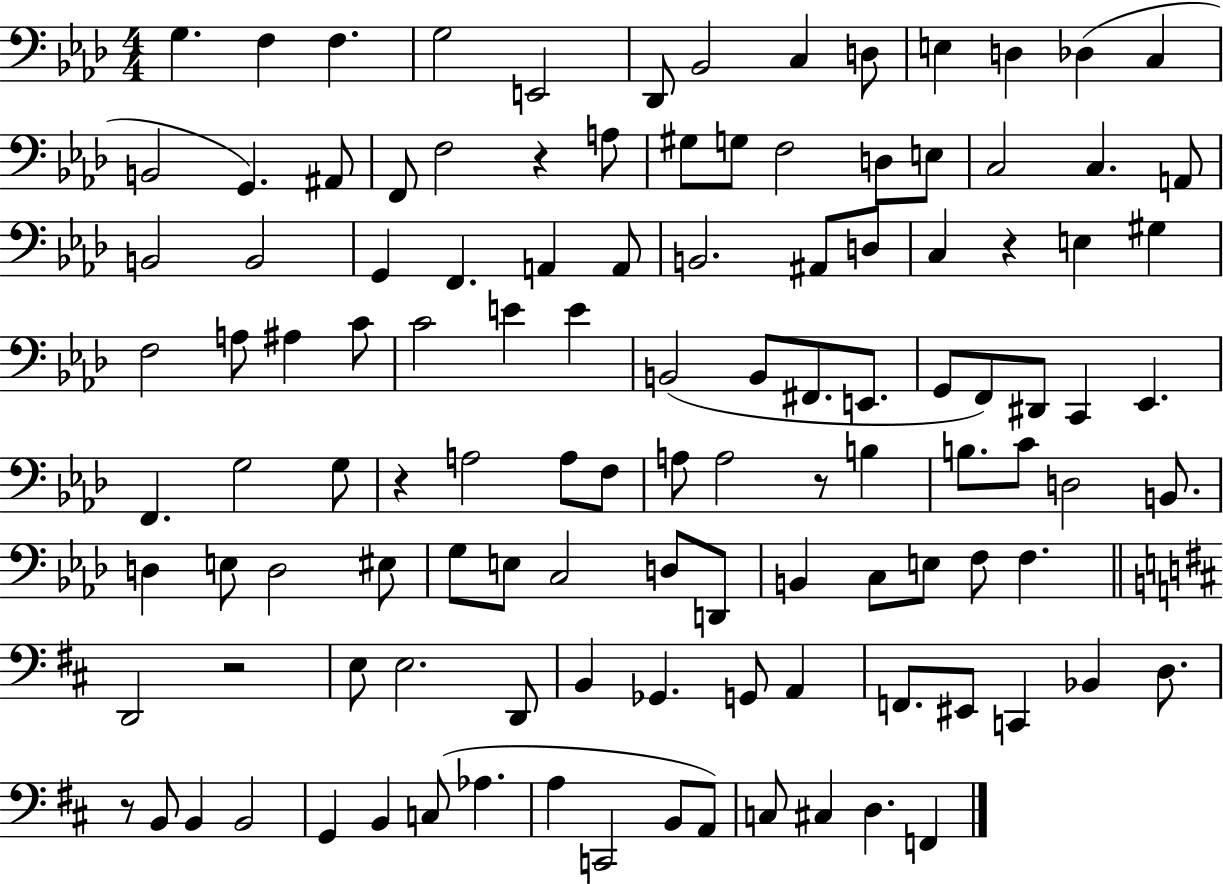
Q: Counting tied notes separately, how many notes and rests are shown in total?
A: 116